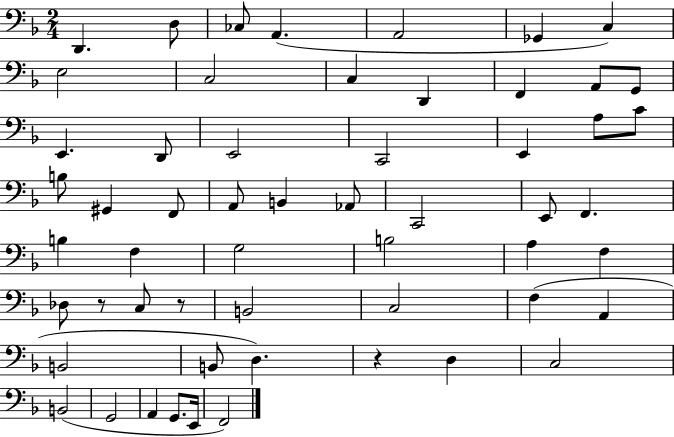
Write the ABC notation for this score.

X:1
T:
M:2/4
L:1/8
K:F clef=bass
D,,3 D, | _C, (A,,3 | A,,4 | _G,,2 C,2) |
E,4 | C,4 | C,2 D,,2 | F,,2 A,, G,, |
E,,3 D,, | E,,4 | C,,4 | E,,2 A, C |
=B, ^G,,2 F,, | A,, =B,,2 _A,, | C,,4 | E,, F,,3 |
=B,2 F,2 | G,4 | =B,4 | A,2 F,2 |
_D, z C, z | =B,,4 | C,4 | (F,2 A,,2 |
=B,,4 | =B,, D,3) | z2 D,2 | C,4 |
(=B,,4 | G,,4 | A,,2 G,,3/2 E,,/2 | F,,4) |]